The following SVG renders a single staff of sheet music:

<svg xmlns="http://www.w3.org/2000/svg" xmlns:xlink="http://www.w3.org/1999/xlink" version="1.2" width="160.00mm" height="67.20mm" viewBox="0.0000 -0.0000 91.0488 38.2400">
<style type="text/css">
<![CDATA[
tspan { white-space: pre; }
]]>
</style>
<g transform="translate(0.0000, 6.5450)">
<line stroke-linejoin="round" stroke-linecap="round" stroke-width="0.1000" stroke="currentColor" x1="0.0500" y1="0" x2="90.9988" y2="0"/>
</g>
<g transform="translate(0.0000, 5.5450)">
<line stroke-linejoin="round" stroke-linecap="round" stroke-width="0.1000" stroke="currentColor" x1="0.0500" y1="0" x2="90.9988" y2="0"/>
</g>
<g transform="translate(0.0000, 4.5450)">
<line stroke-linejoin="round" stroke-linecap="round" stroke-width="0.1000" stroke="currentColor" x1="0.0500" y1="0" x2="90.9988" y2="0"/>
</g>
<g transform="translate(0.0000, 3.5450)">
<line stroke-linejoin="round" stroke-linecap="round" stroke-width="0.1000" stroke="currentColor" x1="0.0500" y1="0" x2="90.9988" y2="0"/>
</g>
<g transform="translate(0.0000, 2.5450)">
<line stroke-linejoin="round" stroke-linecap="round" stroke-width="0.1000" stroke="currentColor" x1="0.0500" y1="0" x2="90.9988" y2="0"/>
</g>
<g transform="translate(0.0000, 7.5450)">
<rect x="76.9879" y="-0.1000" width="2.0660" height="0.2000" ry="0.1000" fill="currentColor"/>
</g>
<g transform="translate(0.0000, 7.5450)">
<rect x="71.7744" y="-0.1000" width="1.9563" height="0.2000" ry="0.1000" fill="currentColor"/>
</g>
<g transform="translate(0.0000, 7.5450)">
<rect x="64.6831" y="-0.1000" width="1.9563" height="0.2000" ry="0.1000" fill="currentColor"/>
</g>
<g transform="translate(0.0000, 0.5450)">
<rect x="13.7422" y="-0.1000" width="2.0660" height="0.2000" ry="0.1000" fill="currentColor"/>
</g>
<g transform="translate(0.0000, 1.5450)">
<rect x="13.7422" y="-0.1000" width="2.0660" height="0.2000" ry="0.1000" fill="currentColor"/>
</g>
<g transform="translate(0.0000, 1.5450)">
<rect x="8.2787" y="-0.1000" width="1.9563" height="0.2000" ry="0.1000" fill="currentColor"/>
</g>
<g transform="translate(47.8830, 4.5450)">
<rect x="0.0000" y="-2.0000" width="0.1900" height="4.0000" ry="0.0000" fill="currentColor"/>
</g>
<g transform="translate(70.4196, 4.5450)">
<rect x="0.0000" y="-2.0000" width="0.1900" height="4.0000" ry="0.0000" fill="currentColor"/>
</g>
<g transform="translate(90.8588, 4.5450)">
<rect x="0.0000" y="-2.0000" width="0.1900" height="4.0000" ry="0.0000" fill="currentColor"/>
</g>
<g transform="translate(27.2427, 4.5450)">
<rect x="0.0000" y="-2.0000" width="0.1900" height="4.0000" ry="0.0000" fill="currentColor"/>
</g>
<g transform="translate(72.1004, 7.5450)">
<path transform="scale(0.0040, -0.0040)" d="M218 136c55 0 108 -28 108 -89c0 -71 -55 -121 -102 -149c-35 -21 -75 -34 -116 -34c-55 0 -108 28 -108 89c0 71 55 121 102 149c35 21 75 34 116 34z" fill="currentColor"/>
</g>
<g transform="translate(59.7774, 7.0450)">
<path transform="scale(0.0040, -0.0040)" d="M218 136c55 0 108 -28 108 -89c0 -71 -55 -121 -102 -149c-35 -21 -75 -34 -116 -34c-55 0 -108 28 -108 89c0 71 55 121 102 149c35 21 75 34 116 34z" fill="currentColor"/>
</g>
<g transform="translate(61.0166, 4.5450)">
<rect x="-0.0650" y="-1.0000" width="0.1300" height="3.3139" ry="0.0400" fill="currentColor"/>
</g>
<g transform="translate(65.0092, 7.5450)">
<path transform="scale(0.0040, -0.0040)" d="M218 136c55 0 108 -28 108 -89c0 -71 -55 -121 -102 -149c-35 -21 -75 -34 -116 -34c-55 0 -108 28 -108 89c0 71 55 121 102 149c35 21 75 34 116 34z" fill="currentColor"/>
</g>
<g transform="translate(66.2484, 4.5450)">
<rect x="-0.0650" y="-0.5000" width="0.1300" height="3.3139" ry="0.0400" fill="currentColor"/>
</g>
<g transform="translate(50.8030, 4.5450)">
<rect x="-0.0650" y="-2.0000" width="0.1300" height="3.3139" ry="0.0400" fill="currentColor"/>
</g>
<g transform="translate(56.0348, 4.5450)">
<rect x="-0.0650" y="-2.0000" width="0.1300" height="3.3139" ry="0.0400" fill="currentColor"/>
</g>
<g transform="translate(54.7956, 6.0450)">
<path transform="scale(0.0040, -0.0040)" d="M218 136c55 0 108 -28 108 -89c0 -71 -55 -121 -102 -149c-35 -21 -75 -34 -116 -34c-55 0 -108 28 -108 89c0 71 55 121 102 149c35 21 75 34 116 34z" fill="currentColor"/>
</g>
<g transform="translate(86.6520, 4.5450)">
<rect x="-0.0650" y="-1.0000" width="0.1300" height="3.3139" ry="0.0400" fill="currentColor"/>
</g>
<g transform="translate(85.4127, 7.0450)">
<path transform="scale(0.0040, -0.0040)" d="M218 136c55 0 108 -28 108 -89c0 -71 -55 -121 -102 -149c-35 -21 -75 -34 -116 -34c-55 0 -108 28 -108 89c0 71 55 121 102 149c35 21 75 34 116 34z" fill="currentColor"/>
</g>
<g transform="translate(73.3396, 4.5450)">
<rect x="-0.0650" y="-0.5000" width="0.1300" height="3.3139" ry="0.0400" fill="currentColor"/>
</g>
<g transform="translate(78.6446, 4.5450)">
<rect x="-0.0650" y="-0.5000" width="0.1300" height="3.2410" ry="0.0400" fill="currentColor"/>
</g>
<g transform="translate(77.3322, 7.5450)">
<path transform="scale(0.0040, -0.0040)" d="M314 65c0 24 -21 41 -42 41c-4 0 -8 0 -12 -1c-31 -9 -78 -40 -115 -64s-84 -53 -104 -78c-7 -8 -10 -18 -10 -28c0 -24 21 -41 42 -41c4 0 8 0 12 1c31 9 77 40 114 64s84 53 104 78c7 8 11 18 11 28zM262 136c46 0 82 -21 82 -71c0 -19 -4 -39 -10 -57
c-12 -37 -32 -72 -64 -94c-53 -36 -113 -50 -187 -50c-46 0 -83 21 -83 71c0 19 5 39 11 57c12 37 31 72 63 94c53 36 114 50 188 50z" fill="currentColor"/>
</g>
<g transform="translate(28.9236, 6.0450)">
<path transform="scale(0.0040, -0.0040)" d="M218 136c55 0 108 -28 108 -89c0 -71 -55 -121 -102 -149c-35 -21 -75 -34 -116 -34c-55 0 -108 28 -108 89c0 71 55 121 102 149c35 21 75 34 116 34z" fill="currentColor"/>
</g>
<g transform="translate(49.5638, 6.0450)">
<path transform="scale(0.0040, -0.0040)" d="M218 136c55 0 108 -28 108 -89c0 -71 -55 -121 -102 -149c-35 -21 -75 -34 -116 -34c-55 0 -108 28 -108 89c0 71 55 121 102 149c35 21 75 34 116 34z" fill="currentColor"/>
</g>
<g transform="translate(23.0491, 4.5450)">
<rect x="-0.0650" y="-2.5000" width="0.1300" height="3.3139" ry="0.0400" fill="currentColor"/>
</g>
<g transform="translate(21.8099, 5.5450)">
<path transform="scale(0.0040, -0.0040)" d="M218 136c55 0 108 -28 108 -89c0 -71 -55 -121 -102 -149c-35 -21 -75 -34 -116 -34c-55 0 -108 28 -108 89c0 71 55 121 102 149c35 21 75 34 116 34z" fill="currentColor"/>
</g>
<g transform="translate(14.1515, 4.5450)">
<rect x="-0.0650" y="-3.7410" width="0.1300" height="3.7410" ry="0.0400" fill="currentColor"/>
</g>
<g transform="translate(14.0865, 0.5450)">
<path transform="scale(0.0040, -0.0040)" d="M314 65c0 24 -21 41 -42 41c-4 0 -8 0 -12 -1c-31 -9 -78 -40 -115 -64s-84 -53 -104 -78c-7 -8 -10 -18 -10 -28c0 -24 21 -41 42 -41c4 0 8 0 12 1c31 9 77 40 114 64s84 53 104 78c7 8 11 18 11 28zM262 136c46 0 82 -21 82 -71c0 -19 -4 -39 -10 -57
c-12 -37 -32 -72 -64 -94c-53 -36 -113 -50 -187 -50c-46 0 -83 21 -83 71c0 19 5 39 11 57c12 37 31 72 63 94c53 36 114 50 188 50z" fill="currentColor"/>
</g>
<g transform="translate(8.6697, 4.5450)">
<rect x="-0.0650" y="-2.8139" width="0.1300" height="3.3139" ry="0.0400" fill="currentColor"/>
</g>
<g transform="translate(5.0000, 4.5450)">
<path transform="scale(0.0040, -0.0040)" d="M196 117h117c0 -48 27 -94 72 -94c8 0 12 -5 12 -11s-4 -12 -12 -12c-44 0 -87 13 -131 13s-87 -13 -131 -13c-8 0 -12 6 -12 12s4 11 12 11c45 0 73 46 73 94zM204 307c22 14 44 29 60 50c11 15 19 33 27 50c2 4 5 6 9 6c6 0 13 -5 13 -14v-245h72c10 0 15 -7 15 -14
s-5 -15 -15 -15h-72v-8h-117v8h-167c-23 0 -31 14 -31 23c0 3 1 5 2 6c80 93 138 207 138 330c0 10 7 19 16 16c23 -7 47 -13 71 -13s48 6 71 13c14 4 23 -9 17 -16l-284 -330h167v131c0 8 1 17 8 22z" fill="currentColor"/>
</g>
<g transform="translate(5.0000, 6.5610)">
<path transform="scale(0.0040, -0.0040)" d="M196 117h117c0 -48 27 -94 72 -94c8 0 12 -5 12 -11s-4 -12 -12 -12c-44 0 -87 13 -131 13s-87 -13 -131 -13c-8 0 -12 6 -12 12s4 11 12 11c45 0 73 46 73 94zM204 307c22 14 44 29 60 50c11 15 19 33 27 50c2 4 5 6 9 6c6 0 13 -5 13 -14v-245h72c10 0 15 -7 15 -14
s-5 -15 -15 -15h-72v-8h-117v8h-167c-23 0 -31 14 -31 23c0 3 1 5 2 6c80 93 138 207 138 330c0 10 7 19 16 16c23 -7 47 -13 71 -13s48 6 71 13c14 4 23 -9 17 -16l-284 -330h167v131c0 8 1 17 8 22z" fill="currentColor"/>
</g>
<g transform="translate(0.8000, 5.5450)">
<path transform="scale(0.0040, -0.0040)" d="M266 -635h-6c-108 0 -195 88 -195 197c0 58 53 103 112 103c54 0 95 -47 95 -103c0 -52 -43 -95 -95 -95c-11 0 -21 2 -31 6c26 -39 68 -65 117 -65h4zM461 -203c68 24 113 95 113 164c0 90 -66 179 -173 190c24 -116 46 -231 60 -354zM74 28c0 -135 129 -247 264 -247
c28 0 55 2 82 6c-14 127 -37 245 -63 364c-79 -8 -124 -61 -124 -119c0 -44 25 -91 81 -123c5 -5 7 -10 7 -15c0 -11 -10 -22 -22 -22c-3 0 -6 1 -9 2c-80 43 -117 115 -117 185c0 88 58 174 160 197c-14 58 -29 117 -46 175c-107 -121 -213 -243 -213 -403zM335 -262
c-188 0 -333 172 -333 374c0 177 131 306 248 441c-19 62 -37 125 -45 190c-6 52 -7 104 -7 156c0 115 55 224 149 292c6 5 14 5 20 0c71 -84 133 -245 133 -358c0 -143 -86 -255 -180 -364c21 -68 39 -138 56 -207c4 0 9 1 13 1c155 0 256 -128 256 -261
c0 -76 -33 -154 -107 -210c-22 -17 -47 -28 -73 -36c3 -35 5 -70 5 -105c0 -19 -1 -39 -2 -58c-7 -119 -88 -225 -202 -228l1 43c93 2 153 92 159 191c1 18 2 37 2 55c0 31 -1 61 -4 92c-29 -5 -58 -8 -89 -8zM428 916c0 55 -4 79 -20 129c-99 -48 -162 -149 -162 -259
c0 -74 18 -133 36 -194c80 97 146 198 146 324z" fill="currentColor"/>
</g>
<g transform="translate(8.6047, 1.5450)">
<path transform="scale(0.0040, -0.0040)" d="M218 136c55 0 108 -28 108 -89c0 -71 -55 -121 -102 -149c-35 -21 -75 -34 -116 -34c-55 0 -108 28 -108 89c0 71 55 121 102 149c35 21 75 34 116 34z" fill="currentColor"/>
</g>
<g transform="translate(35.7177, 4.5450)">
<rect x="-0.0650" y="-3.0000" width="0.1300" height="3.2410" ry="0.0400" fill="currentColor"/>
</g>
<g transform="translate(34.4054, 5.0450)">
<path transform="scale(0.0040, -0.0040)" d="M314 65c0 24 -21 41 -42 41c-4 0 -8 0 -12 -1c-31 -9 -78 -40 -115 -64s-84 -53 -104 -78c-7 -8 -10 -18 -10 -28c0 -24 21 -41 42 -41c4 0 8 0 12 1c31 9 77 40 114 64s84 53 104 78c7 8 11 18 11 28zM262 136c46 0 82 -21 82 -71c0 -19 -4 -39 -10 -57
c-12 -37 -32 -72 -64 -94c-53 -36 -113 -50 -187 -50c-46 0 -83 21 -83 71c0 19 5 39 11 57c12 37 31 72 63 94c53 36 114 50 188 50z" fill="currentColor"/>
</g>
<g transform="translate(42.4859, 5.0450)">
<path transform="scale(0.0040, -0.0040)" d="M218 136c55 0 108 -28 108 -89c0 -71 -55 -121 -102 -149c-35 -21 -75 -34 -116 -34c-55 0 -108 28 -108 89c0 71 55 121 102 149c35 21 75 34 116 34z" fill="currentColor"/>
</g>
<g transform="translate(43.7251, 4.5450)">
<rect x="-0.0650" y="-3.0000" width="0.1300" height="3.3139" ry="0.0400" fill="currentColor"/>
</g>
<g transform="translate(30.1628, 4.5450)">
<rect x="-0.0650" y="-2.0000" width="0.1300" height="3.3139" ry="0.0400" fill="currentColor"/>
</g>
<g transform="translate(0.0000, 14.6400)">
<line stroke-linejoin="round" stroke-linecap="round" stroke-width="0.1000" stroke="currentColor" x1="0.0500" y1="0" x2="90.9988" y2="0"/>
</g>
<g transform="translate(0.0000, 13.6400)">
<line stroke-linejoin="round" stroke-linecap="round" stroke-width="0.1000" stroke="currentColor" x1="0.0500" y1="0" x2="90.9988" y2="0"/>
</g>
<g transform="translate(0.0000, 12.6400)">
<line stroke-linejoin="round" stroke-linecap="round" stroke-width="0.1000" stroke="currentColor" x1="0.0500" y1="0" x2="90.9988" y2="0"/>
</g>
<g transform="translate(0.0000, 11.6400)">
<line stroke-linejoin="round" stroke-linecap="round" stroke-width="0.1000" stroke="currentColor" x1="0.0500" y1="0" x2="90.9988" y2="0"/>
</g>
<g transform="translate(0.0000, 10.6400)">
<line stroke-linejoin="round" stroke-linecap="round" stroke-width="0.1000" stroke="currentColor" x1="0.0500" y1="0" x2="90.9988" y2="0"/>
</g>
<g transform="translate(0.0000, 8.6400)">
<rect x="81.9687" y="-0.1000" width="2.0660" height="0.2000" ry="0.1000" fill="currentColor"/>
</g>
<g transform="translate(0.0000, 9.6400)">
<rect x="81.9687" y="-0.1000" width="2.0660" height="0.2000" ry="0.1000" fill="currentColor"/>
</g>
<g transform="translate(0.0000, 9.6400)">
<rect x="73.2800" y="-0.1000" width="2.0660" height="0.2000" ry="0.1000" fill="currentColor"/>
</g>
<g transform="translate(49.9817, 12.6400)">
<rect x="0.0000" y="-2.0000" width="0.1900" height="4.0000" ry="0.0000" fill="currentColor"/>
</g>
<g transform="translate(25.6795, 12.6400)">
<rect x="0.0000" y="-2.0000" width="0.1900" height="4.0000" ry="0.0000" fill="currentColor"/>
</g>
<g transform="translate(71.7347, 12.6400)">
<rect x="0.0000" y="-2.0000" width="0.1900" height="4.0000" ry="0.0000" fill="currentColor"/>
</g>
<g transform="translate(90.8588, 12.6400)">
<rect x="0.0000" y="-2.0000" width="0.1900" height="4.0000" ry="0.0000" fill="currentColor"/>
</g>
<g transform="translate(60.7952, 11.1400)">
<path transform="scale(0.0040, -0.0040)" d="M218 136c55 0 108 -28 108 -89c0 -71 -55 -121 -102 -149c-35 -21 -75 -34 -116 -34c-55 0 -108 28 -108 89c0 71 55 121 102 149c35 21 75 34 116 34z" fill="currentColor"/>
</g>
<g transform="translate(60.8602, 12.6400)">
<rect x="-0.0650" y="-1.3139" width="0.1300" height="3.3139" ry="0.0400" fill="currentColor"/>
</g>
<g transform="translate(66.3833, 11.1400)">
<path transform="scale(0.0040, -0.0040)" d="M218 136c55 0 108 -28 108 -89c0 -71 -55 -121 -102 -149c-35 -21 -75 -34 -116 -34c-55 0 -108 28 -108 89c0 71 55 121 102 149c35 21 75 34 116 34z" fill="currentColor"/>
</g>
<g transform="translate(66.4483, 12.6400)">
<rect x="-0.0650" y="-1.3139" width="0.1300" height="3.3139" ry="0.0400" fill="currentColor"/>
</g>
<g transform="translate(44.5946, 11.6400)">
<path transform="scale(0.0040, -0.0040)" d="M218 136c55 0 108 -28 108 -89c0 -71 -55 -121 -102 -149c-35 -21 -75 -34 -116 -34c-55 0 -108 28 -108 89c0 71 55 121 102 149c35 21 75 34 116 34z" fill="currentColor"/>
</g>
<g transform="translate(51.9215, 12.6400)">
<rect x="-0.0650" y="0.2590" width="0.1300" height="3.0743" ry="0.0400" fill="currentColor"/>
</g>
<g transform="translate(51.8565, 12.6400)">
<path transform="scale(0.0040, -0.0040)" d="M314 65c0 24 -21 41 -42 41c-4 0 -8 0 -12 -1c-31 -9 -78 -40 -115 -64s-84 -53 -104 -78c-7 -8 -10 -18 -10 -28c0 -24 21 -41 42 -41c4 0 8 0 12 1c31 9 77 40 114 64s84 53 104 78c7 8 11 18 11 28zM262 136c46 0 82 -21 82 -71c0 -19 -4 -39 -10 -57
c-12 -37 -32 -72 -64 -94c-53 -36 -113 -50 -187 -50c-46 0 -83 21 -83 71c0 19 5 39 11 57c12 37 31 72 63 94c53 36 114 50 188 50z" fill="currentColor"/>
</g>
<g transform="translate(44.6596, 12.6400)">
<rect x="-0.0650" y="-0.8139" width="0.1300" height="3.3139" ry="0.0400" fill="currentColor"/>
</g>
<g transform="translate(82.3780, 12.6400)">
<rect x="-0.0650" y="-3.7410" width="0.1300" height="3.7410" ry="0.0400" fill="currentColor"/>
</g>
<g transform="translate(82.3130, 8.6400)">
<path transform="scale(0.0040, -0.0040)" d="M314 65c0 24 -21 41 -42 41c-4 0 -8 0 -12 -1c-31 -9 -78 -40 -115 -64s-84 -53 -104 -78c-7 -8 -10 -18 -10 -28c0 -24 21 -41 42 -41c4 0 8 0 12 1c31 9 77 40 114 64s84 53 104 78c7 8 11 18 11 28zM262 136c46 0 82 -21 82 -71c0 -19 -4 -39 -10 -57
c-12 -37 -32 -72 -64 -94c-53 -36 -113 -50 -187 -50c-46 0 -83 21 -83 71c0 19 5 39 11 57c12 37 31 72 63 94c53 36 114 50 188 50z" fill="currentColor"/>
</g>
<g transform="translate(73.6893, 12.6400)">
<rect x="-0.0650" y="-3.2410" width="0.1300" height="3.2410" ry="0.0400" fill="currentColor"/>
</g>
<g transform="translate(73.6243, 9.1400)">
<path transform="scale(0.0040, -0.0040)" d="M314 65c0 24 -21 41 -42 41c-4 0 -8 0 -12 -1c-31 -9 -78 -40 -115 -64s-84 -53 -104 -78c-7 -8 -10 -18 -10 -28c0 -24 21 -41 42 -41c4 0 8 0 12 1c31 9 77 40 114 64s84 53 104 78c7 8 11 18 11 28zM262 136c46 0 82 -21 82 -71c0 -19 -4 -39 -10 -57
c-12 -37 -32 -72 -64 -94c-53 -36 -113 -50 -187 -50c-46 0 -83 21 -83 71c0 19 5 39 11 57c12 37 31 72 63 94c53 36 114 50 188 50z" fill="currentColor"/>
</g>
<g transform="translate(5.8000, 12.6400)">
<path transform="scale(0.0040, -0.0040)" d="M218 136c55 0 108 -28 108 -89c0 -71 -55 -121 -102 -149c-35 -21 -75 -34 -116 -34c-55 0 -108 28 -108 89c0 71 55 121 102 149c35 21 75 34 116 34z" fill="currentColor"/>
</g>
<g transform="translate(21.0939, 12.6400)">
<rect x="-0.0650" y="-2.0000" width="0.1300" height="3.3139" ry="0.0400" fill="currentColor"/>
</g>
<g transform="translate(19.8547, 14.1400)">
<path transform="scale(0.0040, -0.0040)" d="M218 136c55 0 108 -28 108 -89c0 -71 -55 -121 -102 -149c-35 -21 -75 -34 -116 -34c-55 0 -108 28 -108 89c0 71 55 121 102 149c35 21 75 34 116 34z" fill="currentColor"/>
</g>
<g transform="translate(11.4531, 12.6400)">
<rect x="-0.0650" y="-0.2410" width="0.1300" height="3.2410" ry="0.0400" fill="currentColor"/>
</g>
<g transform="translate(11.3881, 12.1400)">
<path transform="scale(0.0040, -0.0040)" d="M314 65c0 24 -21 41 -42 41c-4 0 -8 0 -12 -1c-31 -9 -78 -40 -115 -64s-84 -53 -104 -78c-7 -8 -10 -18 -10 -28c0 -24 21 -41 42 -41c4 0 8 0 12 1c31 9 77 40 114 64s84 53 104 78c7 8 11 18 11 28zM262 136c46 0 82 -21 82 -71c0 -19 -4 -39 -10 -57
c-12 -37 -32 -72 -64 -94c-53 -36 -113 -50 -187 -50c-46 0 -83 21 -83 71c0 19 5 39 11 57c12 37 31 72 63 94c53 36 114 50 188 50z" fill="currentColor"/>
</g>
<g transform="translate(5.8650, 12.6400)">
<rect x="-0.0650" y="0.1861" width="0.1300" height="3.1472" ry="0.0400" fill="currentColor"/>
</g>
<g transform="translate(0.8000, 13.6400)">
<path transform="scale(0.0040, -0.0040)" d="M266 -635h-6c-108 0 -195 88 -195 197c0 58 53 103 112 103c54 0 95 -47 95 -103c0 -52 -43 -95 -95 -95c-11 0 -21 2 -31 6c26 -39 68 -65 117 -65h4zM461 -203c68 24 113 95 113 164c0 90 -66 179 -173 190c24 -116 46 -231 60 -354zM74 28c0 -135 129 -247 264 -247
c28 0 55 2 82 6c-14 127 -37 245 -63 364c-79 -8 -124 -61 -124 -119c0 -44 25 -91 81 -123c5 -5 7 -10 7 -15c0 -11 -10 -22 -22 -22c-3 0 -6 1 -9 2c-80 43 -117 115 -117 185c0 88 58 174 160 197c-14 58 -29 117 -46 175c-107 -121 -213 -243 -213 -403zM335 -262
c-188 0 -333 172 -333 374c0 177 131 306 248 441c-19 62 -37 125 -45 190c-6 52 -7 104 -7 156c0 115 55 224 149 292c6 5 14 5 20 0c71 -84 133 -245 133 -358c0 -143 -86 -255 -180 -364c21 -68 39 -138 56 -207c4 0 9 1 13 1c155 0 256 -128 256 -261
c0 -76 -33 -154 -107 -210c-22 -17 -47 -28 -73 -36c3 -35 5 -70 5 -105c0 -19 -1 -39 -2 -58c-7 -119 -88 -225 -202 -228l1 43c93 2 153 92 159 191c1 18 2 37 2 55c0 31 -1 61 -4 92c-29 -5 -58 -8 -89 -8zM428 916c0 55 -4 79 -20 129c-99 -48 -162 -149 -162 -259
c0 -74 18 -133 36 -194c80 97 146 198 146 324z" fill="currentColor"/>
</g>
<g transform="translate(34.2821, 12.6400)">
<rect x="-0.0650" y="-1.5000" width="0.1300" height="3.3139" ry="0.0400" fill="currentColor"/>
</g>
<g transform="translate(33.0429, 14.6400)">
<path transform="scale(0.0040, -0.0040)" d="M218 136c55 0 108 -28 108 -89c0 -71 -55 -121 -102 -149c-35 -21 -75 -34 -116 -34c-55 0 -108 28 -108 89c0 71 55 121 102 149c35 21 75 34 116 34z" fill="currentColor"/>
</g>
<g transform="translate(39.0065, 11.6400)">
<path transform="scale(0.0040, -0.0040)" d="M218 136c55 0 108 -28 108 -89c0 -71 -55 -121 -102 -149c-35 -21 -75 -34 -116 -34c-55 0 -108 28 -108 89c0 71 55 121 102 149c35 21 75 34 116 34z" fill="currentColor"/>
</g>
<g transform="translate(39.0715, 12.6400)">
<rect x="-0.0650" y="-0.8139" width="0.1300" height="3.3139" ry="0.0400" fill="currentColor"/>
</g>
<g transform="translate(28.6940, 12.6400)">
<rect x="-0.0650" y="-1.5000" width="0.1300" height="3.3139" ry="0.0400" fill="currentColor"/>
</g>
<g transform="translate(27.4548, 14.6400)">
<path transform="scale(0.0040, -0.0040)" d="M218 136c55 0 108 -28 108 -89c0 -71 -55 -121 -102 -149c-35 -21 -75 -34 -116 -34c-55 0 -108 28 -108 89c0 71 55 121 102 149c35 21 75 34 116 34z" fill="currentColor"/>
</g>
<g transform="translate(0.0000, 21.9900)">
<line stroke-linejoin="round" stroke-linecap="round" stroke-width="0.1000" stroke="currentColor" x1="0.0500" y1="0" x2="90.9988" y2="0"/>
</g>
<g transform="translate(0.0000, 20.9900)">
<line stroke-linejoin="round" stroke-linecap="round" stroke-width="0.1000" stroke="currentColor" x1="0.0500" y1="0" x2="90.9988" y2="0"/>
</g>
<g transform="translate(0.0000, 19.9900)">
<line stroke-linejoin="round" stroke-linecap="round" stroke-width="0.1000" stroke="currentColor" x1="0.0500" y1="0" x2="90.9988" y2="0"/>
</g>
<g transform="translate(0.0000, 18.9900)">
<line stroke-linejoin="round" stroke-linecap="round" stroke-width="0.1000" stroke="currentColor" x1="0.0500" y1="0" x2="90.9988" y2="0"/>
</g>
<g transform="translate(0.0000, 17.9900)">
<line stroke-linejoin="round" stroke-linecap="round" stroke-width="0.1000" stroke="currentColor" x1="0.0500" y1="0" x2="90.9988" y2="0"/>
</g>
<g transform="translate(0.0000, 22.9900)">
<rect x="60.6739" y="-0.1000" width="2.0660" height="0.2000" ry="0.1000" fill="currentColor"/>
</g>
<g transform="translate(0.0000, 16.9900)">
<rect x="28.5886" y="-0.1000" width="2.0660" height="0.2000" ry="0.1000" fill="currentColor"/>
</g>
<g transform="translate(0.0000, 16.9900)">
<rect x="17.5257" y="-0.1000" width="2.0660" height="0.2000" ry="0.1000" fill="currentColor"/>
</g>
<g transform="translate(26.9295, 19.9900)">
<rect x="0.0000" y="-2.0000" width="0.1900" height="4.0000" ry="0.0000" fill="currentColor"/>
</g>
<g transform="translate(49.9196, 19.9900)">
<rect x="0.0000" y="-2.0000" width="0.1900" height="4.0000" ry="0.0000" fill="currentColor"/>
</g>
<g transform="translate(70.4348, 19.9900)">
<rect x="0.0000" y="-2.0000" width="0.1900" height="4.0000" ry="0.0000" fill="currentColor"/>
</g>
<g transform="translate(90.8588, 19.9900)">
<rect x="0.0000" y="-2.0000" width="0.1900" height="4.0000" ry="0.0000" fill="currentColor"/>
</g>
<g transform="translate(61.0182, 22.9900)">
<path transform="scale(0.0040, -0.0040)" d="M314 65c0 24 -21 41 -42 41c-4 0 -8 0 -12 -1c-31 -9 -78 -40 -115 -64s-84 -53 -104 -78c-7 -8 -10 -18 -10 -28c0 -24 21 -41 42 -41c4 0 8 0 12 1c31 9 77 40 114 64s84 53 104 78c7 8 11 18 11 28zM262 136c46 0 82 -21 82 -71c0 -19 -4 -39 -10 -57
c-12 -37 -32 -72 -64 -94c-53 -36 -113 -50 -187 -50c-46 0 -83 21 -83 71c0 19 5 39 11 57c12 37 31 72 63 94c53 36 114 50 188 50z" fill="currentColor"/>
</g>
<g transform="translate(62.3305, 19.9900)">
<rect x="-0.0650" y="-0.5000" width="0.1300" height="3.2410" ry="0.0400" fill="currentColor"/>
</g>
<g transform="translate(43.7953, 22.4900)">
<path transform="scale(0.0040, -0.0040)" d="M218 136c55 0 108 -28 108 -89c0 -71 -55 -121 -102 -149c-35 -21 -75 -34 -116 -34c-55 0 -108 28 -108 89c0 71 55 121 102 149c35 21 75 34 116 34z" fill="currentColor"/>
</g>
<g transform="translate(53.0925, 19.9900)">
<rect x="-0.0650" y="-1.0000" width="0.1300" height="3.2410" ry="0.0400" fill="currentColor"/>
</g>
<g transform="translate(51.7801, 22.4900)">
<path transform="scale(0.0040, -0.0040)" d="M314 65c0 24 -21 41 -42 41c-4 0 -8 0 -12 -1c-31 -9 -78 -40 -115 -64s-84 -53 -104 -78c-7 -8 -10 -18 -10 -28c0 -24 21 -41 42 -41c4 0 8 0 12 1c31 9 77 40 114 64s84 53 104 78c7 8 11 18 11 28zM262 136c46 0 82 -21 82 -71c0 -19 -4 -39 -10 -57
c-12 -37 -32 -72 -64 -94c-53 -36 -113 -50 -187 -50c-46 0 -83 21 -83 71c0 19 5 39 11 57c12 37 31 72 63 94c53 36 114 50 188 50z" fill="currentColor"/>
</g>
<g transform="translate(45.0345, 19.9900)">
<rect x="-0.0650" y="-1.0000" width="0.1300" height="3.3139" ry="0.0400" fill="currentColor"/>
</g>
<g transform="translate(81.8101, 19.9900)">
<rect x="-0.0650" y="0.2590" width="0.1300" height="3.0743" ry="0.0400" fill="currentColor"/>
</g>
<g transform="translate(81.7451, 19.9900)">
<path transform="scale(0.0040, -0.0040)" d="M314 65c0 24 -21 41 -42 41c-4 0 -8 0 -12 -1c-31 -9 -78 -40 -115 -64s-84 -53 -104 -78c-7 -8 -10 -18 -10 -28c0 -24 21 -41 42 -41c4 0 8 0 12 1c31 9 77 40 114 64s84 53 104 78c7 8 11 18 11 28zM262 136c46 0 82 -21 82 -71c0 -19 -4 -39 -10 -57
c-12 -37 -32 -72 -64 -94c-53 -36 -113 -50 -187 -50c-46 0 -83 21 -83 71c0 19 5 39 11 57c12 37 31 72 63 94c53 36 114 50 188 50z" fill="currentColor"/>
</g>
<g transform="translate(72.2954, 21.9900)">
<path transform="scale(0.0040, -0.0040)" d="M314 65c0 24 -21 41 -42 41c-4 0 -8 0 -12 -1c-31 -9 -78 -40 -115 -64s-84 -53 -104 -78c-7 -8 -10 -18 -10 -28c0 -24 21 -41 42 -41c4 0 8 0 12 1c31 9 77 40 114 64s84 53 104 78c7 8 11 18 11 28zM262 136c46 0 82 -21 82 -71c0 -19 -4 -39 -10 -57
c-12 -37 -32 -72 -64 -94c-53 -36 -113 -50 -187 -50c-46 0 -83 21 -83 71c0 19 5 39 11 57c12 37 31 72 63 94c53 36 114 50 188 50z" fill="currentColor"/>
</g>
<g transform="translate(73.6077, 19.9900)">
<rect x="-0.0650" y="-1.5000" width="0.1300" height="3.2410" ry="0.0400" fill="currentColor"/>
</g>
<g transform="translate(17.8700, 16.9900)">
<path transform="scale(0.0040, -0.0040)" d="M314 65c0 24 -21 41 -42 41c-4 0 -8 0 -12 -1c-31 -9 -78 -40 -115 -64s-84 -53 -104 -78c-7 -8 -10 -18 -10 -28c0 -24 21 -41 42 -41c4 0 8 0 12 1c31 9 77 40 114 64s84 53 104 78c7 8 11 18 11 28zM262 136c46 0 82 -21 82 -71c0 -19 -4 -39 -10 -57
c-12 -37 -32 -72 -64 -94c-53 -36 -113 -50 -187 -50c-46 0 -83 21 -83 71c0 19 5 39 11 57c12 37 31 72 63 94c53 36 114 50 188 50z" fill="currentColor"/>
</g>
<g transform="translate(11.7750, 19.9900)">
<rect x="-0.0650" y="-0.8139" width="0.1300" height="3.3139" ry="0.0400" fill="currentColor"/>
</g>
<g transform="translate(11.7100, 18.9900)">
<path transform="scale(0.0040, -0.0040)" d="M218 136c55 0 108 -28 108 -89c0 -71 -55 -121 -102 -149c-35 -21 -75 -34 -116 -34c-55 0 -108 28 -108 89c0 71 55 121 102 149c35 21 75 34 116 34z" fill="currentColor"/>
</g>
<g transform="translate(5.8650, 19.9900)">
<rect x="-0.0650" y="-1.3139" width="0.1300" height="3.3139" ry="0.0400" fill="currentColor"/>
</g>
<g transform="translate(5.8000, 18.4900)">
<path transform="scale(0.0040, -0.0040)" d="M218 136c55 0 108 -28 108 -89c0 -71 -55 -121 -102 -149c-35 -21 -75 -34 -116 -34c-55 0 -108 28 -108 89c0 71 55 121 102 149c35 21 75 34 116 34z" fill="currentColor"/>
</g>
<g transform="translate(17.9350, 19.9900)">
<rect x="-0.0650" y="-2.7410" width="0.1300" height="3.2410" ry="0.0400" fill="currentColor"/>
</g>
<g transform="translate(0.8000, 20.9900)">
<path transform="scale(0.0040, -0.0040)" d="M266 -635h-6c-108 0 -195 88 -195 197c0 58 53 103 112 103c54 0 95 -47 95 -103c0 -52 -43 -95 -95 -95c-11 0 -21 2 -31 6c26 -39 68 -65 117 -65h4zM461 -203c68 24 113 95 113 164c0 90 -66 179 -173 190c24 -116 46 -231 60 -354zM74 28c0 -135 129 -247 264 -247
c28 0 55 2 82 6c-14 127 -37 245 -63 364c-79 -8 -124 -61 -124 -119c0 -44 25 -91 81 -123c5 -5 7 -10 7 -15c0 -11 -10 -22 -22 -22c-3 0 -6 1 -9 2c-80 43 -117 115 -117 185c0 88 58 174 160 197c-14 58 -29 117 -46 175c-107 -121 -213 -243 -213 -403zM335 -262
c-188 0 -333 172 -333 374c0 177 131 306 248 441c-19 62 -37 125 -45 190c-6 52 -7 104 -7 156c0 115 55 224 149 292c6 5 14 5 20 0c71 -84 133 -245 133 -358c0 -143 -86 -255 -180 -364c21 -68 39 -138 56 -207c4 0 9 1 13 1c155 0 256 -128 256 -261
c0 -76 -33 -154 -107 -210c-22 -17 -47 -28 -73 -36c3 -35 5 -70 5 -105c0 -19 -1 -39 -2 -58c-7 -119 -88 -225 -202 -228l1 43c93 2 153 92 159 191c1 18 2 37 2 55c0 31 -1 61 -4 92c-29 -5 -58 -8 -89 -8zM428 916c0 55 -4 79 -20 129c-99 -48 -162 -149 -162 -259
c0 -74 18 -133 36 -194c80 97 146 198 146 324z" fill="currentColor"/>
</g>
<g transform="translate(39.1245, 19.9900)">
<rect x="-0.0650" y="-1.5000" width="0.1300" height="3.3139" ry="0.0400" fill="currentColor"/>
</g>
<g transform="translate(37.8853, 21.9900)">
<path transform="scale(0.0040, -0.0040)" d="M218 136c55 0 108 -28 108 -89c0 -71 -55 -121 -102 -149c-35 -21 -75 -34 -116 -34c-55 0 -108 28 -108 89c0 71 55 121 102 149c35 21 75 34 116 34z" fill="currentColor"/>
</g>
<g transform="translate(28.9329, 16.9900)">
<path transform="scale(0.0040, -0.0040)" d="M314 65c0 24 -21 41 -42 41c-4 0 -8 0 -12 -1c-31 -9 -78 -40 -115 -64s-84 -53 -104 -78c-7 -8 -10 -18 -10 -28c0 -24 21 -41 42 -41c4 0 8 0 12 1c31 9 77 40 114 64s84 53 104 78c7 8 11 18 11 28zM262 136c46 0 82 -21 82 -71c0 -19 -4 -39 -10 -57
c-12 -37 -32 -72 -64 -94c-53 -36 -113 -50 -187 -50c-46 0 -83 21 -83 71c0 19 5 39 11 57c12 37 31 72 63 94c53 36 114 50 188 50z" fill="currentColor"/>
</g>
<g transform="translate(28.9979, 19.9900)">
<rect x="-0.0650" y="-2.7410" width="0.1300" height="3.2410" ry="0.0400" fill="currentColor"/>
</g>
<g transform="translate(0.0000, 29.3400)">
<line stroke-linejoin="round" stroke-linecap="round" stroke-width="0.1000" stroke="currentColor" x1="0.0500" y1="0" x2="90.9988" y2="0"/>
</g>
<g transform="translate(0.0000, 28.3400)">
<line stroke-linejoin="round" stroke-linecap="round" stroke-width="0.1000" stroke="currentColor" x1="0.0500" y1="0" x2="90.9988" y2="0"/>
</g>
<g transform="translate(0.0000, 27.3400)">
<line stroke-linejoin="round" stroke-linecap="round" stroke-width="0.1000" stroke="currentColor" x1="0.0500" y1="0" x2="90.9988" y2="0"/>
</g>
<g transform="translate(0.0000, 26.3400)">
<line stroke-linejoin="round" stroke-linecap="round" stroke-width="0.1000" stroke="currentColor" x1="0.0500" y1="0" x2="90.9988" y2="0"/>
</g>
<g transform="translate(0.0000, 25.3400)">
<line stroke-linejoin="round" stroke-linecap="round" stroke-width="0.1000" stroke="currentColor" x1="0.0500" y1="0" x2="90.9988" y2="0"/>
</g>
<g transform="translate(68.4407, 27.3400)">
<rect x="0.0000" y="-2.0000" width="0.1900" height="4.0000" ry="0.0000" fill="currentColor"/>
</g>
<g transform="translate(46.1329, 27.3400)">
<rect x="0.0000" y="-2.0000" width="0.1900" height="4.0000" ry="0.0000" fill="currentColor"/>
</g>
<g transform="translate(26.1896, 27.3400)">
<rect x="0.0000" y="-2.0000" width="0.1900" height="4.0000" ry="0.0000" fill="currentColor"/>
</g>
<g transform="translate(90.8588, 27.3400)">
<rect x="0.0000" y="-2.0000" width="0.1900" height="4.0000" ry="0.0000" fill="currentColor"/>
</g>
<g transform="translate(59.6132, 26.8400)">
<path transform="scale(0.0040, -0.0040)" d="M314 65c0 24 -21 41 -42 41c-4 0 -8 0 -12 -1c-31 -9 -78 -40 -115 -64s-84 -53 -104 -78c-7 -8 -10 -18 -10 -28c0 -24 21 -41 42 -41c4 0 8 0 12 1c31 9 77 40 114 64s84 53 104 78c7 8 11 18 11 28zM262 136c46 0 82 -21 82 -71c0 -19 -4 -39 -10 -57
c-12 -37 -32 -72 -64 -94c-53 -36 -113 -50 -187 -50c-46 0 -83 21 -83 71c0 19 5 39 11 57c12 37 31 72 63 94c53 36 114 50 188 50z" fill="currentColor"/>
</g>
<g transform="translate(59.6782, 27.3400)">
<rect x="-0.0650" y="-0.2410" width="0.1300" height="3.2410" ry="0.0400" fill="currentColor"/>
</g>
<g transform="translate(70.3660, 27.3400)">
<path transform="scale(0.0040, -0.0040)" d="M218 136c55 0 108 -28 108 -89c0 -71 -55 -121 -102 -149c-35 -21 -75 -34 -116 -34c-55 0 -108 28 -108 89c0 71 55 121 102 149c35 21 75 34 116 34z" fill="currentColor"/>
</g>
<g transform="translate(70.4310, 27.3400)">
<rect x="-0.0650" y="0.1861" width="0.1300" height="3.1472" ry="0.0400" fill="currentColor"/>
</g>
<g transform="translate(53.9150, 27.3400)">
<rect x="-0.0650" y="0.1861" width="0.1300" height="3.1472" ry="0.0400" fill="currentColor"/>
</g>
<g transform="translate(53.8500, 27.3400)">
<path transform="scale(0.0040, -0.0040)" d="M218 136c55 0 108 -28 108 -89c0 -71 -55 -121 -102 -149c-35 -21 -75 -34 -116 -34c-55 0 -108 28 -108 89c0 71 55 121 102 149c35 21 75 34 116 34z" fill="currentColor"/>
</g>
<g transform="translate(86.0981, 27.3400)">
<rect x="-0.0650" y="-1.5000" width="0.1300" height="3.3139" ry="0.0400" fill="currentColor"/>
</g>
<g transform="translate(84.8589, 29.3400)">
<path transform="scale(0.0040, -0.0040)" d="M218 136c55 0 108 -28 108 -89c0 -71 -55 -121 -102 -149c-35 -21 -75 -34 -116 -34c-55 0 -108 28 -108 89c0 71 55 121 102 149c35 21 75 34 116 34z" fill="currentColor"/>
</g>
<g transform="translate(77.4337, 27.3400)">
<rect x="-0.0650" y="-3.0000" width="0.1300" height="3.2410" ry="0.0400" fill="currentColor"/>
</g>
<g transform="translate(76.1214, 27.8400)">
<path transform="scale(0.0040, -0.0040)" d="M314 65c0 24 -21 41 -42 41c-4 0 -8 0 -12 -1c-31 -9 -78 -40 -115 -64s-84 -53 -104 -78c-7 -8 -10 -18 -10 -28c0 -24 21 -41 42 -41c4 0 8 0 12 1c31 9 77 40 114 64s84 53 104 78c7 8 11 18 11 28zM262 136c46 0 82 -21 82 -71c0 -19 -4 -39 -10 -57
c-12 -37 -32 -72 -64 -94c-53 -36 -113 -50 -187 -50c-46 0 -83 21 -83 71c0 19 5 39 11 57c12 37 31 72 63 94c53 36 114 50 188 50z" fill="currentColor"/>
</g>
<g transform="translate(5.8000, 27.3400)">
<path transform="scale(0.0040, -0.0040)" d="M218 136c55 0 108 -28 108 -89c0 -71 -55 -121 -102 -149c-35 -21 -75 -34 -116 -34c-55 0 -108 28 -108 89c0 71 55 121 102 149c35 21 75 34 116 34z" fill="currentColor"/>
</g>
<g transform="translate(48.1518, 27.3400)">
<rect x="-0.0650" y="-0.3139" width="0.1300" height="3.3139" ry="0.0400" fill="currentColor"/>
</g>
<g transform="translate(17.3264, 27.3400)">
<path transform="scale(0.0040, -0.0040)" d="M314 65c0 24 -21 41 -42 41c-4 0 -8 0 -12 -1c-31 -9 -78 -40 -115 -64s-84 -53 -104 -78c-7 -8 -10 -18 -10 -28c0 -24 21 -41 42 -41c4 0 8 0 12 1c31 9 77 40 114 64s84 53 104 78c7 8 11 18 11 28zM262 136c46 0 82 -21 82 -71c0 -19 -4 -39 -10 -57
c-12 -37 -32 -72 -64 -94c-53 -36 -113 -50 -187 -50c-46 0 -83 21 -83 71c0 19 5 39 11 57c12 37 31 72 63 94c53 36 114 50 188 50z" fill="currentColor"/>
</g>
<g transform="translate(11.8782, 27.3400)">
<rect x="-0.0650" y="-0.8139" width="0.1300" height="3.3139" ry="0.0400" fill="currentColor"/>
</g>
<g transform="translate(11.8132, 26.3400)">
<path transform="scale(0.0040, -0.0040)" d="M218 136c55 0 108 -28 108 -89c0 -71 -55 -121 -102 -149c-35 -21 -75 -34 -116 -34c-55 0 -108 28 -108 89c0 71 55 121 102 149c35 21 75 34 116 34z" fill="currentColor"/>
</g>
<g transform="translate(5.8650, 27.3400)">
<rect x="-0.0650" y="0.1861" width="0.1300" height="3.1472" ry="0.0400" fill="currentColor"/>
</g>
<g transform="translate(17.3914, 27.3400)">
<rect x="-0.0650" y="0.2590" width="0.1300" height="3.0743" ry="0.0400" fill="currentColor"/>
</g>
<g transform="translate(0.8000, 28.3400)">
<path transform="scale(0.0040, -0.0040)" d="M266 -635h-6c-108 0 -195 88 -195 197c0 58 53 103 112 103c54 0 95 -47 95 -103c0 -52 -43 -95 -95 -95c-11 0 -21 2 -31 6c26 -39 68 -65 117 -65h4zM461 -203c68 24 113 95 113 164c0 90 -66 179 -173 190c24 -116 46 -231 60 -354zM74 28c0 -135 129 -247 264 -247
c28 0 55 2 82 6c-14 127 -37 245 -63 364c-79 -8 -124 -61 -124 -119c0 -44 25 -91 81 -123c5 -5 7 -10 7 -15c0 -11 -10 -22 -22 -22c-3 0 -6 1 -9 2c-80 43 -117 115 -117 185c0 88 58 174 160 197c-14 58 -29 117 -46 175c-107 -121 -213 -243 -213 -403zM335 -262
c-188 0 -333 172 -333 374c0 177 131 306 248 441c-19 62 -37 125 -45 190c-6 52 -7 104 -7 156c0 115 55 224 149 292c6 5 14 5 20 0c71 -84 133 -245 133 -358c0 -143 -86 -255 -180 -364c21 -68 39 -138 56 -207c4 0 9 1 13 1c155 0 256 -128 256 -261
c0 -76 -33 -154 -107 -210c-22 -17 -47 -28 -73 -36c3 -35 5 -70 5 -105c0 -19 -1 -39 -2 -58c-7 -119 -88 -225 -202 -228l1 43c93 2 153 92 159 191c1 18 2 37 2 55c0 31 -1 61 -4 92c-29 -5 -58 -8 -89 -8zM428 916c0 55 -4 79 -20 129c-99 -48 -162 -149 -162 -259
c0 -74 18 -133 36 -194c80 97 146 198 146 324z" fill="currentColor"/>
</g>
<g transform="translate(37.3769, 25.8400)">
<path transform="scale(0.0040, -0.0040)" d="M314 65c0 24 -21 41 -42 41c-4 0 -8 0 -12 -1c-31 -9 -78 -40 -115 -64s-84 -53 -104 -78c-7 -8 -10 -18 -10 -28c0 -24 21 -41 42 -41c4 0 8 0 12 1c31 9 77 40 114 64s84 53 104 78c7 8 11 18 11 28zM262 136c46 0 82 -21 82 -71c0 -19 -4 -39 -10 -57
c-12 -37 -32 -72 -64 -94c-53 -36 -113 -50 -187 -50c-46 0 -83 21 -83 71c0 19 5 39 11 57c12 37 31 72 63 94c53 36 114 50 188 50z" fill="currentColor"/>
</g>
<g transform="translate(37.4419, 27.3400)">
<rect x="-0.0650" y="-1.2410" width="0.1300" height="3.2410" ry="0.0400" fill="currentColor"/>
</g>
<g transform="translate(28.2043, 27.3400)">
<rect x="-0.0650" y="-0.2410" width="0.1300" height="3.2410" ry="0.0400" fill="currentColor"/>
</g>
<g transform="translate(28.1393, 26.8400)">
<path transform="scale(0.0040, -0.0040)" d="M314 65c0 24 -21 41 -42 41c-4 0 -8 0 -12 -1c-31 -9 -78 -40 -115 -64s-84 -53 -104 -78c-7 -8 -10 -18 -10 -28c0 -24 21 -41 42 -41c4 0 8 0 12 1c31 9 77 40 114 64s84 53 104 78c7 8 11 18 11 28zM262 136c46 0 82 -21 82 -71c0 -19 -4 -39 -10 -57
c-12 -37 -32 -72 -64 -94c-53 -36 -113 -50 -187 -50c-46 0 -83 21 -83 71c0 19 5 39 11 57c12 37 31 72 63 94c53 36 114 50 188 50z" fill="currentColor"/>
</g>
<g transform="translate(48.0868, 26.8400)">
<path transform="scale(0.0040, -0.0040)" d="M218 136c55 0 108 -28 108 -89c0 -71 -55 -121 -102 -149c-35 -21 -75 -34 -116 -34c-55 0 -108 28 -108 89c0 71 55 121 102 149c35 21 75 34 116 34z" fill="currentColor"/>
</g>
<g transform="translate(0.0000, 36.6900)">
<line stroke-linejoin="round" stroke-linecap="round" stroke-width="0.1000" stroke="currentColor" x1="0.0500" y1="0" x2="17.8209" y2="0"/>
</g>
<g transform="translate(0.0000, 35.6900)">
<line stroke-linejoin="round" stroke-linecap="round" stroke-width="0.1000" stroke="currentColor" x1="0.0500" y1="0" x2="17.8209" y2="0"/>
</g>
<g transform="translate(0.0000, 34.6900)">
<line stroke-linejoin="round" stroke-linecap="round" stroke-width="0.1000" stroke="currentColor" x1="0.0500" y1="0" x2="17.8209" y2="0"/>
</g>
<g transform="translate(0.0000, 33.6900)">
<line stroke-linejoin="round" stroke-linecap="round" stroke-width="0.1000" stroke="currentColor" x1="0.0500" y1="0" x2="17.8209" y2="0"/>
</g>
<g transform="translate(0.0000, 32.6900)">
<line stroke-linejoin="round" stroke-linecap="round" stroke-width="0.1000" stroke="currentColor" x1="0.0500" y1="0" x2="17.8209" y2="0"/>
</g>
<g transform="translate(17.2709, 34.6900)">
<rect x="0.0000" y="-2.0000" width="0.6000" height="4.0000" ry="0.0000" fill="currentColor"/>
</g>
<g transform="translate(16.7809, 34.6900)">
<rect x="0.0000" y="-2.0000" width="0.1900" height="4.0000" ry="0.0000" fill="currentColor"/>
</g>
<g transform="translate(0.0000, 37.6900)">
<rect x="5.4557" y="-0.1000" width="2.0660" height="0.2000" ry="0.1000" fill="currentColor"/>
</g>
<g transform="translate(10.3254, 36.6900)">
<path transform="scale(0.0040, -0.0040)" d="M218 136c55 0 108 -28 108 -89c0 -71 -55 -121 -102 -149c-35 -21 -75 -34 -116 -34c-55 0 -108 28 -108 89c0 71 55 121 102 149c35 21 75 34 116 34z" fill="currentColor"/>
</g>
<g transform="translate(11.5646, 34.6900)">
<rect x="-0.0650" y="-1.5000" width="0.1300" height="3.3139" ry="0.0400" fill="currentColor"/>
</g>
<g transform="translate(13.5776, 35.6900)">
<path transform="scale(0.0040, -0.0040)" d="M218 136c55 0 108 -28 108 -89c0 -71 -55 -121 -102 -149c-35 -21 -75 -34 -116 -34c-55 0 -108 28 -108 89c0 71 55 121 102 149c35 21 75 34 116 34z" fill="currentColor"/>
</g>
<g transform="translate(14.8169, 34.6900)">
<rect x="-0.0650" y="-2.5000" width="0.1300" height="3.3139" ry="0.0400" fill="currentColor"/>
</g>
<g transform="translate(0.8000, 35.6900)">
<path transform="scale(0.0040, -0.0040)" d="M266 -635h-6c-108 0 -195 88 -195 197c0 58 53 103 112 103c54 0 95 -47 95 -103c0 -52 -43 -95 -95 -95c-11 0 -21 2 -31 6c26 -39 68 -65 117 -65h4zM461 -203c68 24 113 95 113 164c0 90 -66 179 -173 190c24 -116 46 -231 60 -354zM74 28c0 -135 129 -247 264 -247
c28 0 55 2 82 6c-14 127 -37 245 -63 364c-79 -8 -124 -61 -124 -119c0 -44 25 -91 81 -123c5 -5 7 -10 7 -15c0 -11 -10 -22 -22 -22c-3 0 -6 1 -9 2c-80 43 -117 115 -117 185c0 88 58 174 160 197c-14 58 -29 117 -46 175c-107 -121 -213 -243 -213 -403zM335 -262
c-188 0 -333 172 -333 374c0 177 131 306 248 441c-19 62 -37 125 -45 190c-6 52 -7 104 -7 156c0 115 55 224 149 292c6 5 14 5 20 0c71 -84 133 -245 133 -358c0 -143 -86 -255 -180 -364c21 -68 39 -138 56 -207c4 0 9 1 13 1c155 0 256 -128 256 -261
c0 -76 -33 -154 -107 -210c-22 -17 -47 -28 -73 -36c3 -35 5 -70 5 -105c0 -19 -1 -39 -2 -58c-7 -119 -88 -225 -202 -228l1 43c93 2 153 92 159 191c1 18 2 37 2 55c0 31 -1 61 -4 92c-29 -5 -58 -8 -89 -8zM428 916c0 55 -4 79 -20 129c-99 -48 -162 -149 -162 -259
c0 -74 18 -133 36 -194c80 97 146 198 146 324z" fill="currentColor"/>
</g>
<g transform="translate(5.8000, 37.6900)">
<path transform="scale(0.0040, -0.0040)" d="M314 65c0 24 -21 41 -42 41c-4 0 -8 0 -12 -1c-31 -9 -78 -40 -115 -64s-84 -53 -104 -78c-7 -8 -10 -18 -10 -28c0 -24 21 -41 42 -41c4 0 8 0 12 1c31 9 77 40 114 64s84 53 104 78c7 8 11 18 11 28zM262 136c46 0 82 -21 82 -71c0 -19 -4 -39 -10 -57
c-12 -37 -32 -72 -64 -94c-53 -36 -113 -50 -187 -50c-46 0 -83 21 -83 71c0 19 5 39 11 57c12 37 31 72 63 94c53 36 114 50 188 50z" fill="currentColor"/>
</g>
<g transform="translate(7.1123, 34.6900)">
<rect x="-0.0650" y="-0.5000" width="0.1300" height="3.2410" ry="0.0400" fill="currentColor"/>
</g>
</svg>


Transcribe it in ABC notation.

X:1
T:
M:4/4
L:1/8
K:C
a2 c'4 G2 | F2 A4 A2 | F2 F2 D2 C2 | C2 C4 D2 |
B2 c4 F2 | E2 E2 d2 d2 | B4 e2 e2 | b4 c'4 |
e2 d2 a4 | a4 E2 D2 | D4 C4 | E4 B4 |
B2 d2 B4 | c4 e4 | c2 B2 c4 | B2 A4 E2 |
C4 E2 G2 |]